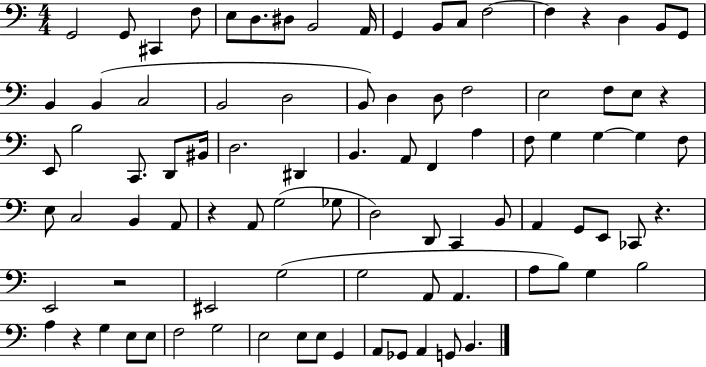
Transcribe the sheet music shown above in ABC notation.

X:1
T:
M:4/4
L:1/8
K:C clef=bass
G,,4 G,, ^C,,2 F, | E, D,3/2 ^D, B,,4 A,,/2 | G,,2 B,, C, F,4- | F,2 z2 D,2 B,, G,, |
B,,2 (B,,2 C,4 | B,,4 D,4 | B,,) D,2 D, F,4 | E,4 F, E, z2 |
E,, B,4 C,,3/2 D,, ^B,,/2 | D,6 ^D,,2 | B,,3 A,, F,,2 A,2 | F, G,2 G,2- G,2 F, |
E, C,4 B,,2 A,, | z2 A,, (G,4 _G, | D,4) D,, C,,2 B,, | A,,2 G,, E,, _C,, z3 |
E,,4 z4 | ^E,,4 (G,4 | G,4 A,, A,,3 | A, B,) G,2 B,4 |
A,2 z2 G,2 E, E, | F,4 G,4 | E,4 E, E, G,,2 | A,, _G,, A,,2 =G,, B,,3 |]